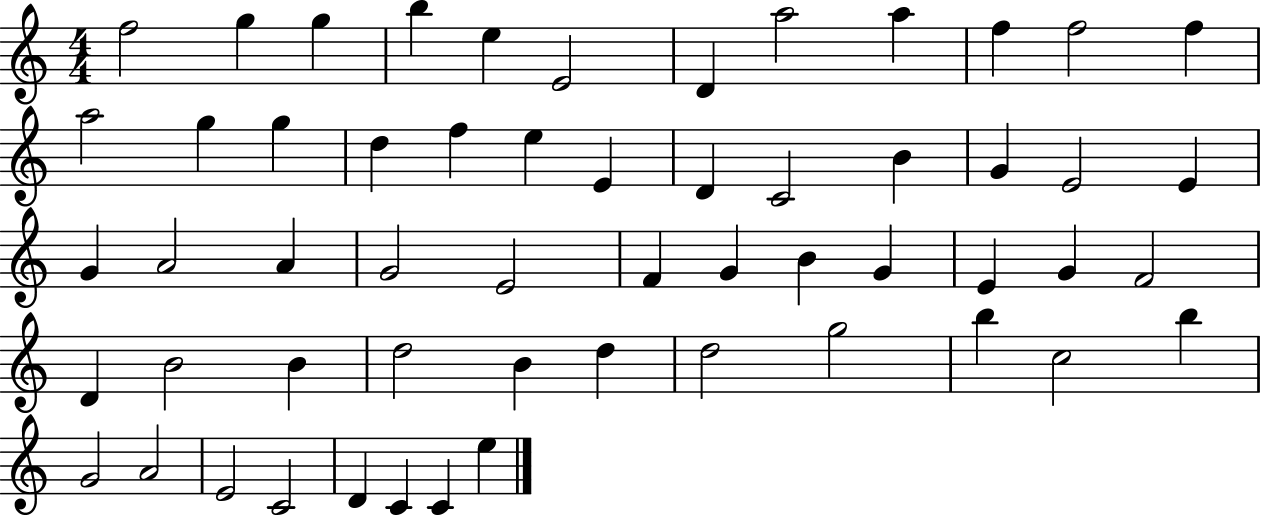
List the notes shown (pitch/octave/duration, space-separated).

F5/h G5/q G5/q B5/q E5/q E4/h D4/q A5/h A5/q F5/q F5/h F5/q A5/h G5/q G5/q D5/q F5/q E5/q E4/q D4/q C4/h B4/q G4/q E4/h E4/q G4/q A4/h A4/q G4/h E4/h F4/q G4/q B4/q G4/q E4/q G4/q F4/h D4/q B4/h B4/q D5/h B4/q D5/q D5/h G5/h B5/q C5/h B5/q G4/h A4/h E4/h C4/h D4/q C4/q C4/q E5/q